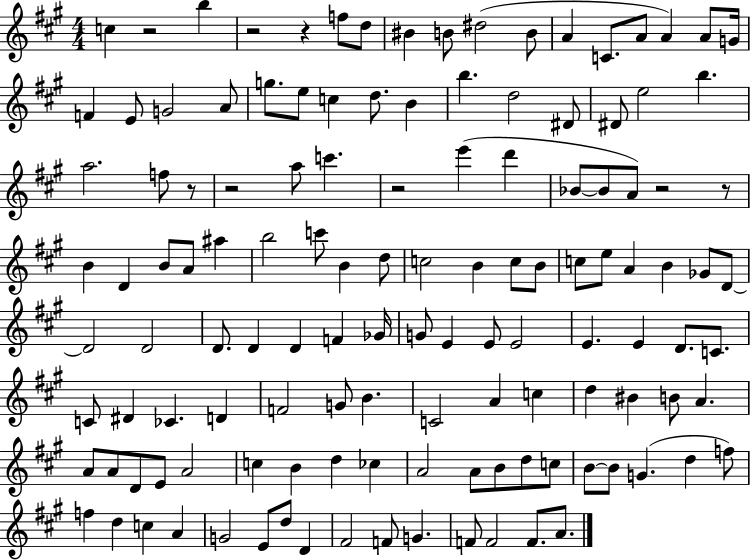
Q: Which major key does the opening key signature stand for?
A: A major